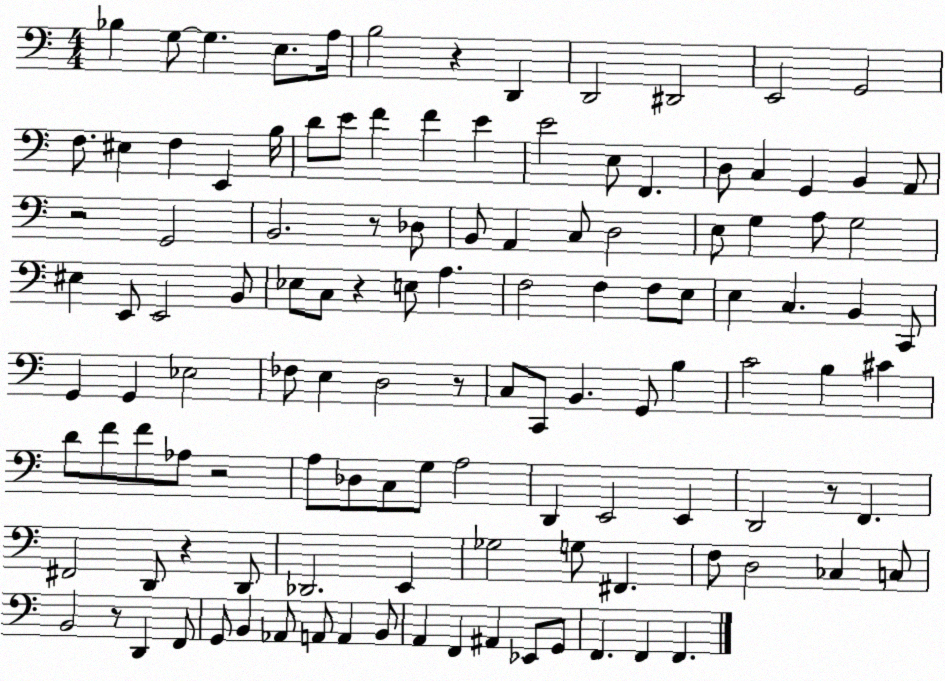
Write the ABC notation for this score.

X:1
T:
M:4/4
L:1/8
K:C clef=bass
_B,2 G,- G,3 E,3/2 A,/2 | B,4 z2 D,,2 | D,,4 ^D,,4 | E,,4 G,,4 |
F,3/2 ^E,2 F,2 =E,,2 B,/2 | D E F2 F2 E2 | E4 E, F,,3 | D, C,2 G,,2 B,,2 A,, |
z4 G,,4 | B,,6 z _D, | B,, A,,2 C, D,4 | E, G,2 A, G,4 |
^E,2 =E,, =E,,4 B,, | _E, C, z2 =E, A,3 | F,4 F,2 F, E, | E,2 C,3 B,,2 C,, |
G,,2 G,,2 _E,4 | _F, E,2 D,4 z | C, C,, B,,3 G,, B,2 | C4 B,2 ^C2 |
D F F _A, z4 | A, _D, C, G, A,4 | D,,2 E,,4 E,,2 | D,,4 z F,,3 |
^F,,4 D,, z2 D,, | _D,,6 E,,2 | _G,4 =G, ^F,,3 | F, D,4 _C,2 =C, |
B,,4 z D,,2 F,, | G,, B,,2 _A,, =A,, =A,,2 B,, | A,,2 F,,2 ^A,,2 _E,, G,, | F,,3 F,,2 F,,3 |]